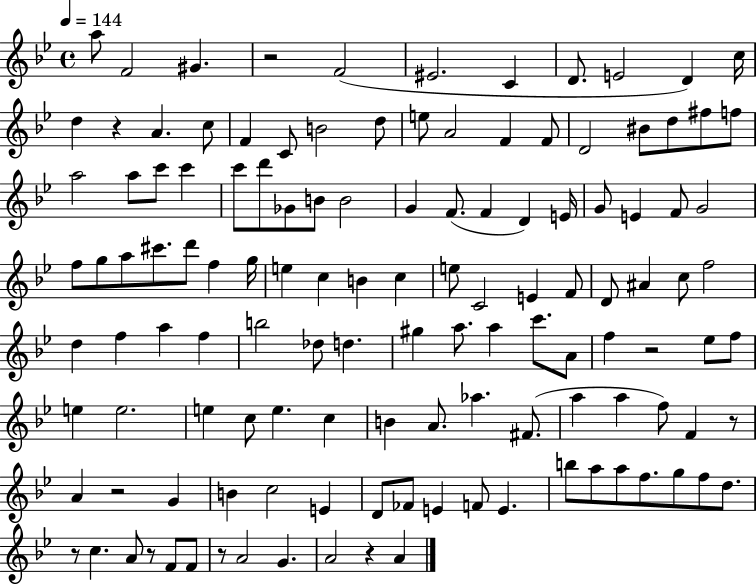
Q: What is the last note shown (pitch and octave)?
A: A4